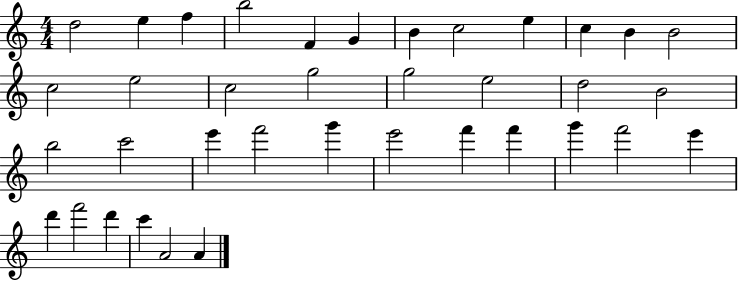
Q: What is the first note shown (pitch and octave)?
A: D5